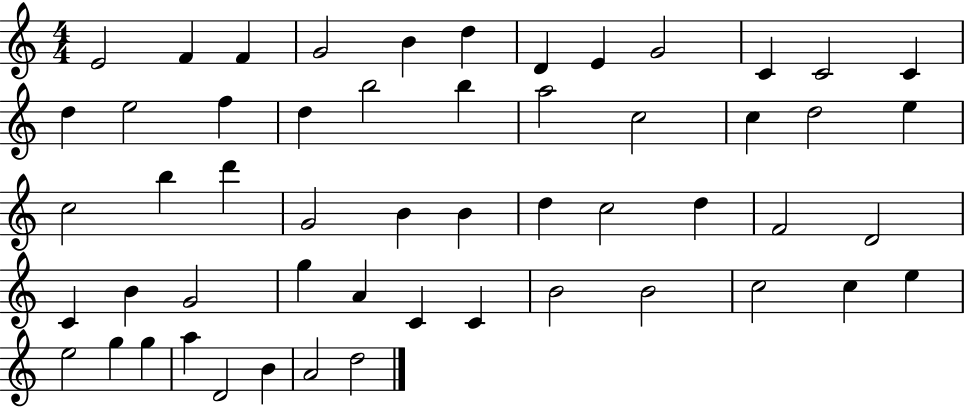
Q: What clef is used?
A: treble